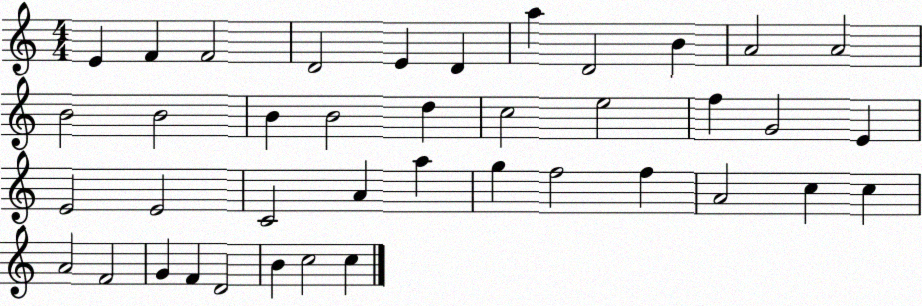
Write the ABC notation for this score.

X:1
T:
M:4/4
L:1/8
K:C
E2 F2 F4 | D4 E2 D2 | a2 D4 B2 | A4 A4 |
B4 B4 | B2 B4 d2 | c4 e4 | f2 G4 E2 |
E4 E4 | C4 A2 a2 | g2 f4 f2 | A4 c2 c2 |
A4 F4 | G2 F2 D4 | B2 c4 c2 |]